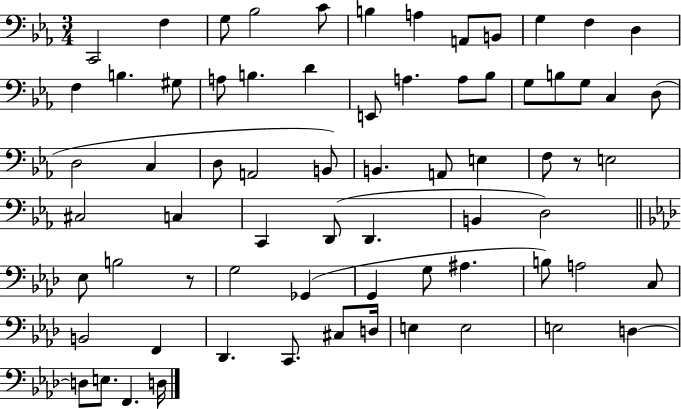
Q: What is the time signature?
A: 3/4